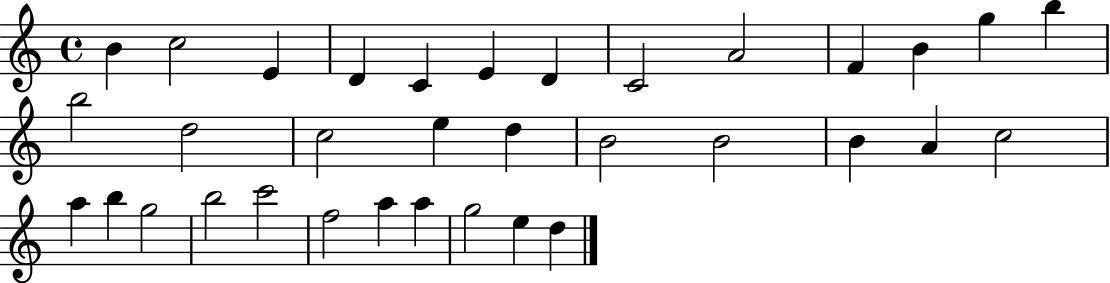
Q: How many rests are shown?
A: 0